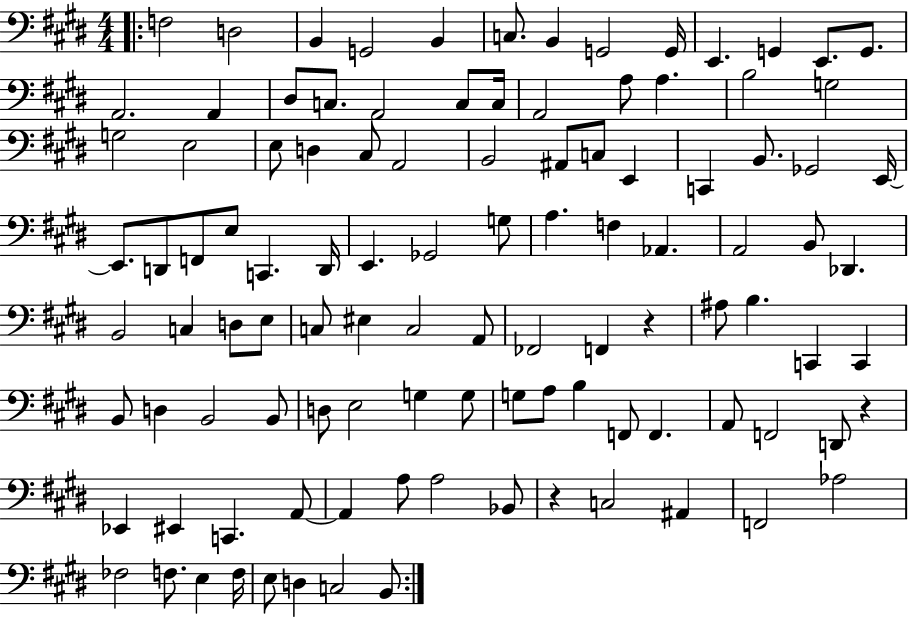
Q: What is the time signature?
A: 4/4